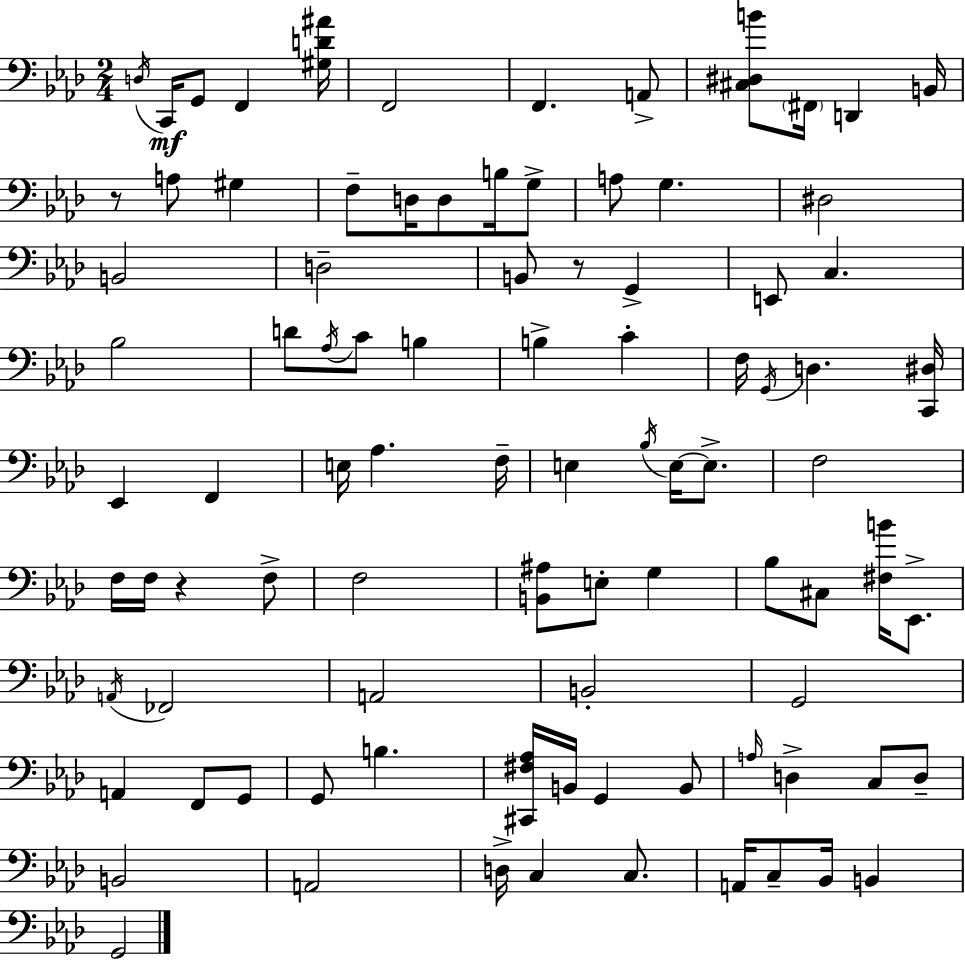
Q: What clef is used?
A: bass